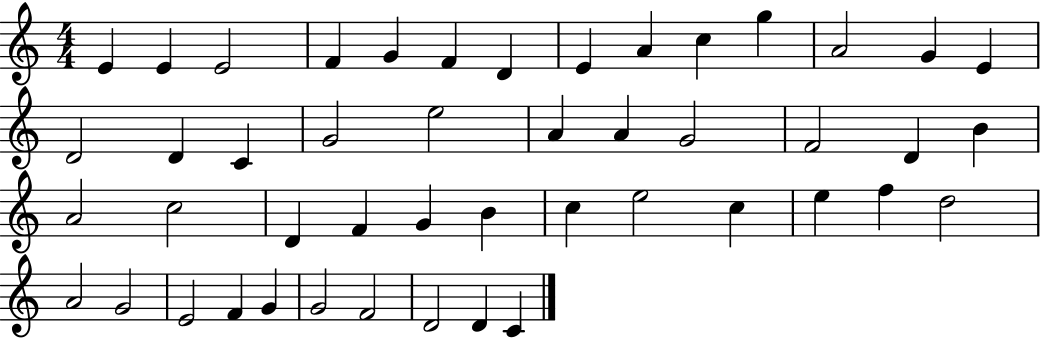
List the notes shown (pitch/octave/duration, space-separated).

E4/q E4/q E4/h F4/q G4/q F4/q D4/q E4/q A4/q C5/q G5/q A4/h G4/q E4/q D4/h D4/q C4/q G4/h E5/h A4/q A4/q G4/h F4/h D4/q B4/q A4/h C5/h D4/q F4/q G4/q B4/q C5/q E5/h C5/q E5/q F5/q D5/h A4/h G4/h E4/h F4/q G4/q G4/h F4/h D4/h D4/q C4/q